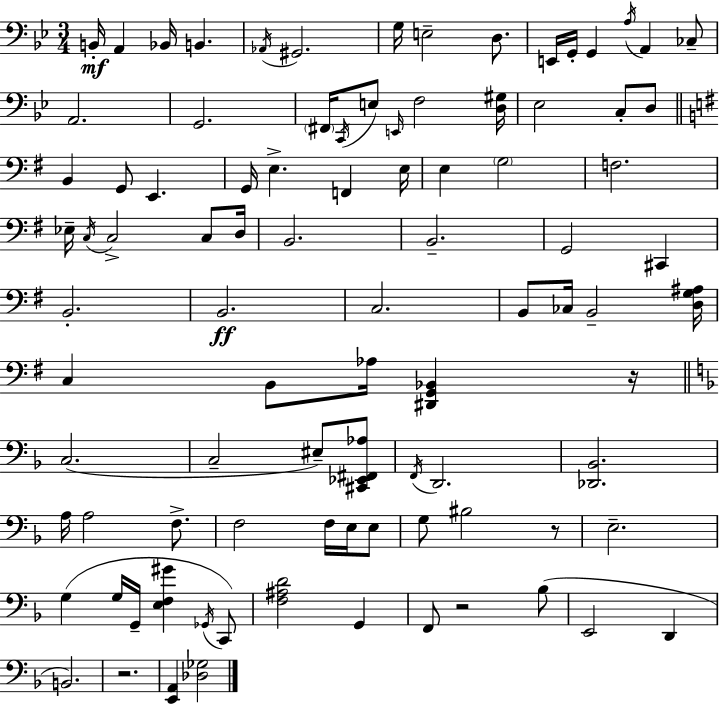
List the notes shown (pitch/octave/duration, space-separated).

B2/s A2/q Bb2/s B2/q. {Ab2/s} G#2/h. G3/s E3/h D3/e. E2/s G2/s G2/q {A3/s} A2/q Cb3/e A2/h. G2/h. F#2/s {C2/s} E3/e {E2/s} F3/h [D3,G#3]/s Eb3/h C3/e D3/e B2/q G2/e E2/q. G2/s E3/q. F2/q E3/s E3/q G3/h F3/h. Eb3/s {C3/s} C3/h C3/e D3/s B2/h. B2/h. G2/h C#2/q B2/h. B2/h. C3/h. B2/e Cb3/s B2/h [D3,G3,A#3]/s C3/q B2/e Ab3/s [D#2,G2,Bb2]/q R/s C3/h. C3/h E#3/e [C#2,Eb2,F#2,Ab3]/e {F2/s} D2/h. [Db2,Bb2]/h. A3/s A3/h F3/e. F3/h F3/s E3/s E3/e G3/e B#3/h R/e E3/h. G3/q G3/s G2/s [E3,F3,G#4]/q {Gb2/s} C2/e [F3,A#3,D4]/h G2/q F2/e R/h Bb3/e E2/h D2/q B2/h. R/h. [E2,A2]/q [Db3,Gb3]/h